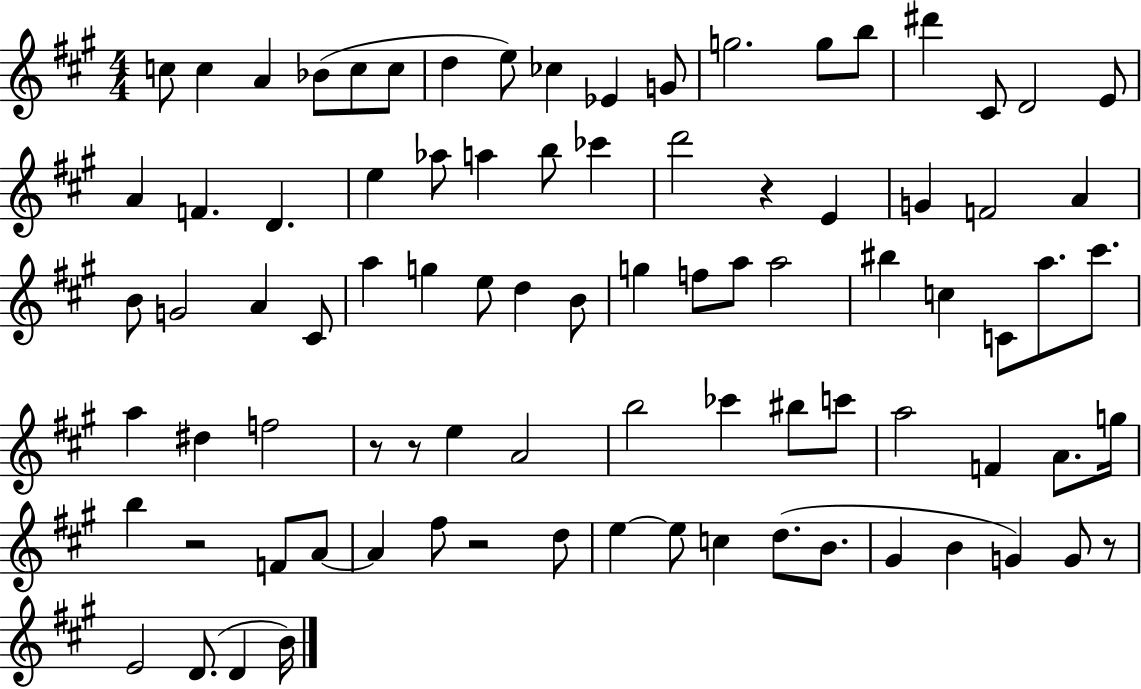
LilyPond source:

{
  \clef treble
  \numericTimeSignature
  \time 4/4
  \key a \major
  c''8 c''4 a'4 bes'8( c''8 c''8 | d''4 e''8) ces''4 ees'4 g'8 | g''2. g''8 b''8 | dis'''4 cis'8 d'2 e'8 | \break a'4 f'4. d'4. | e''4 aes''8 a''4 b''8 ces'''4 | d'''2 r4 e'4 | g'4 f'2 a'4 | \break b'8 g'2 a'4 cis'8 | a''4 g''4 e''8 d''4 b'8 | g''4 f''8 a''8 a''2 | bis''4 c''4 c'8 a''8. cis'''8. | \break a''4 dis''4 f''2 | r8 r8 e''4 a'2 | b''2 ces'''4 bis''8 c'''8 | a''2 f'4 a'8. g''16 | \break b''4 r2 f'8 a'8~ | a'4 fis''8 r2 d''8 | e''4~ e''8 c''4 d''8.( b'8. | gis'4 b'4 g'4) g'8 r8 | \break e'2 d'8.( d'4 b'16) | \bar "|."
}